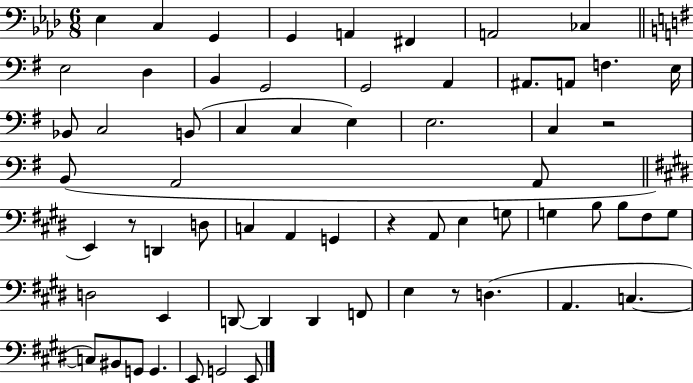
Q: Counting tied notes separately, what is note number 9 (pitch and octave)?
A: E3